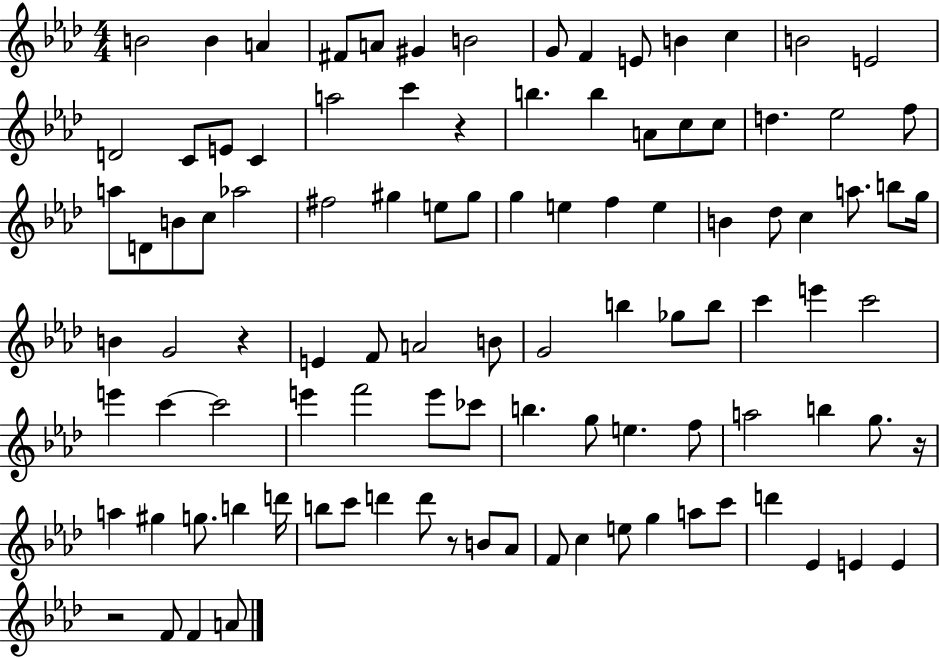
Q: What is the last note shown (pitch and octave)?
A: A4